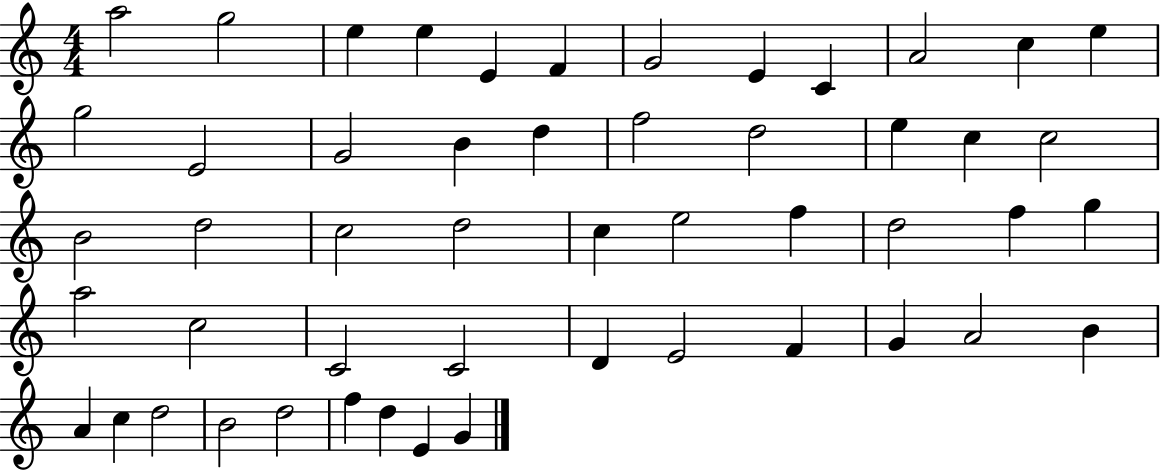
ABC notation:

X:1
T:
M:4/4
L:1/8
K:C
a4 g4 | e2 e2 E2 F2 | G4 E2 C2 | A4 c2 e2 |
g4 E4 | G4 B2 d2 | f4 d4 | e2 c2 c4 |
B4 d4 | c4 d4 | c2 e4 f2 | d4 f2 g2 |
a4 c4 | C4 C4 | D2 E4 F2 | G2 A4 B2 |
A2 c2 d4 | B4 d4 | f2 d2 E2 G2 |]